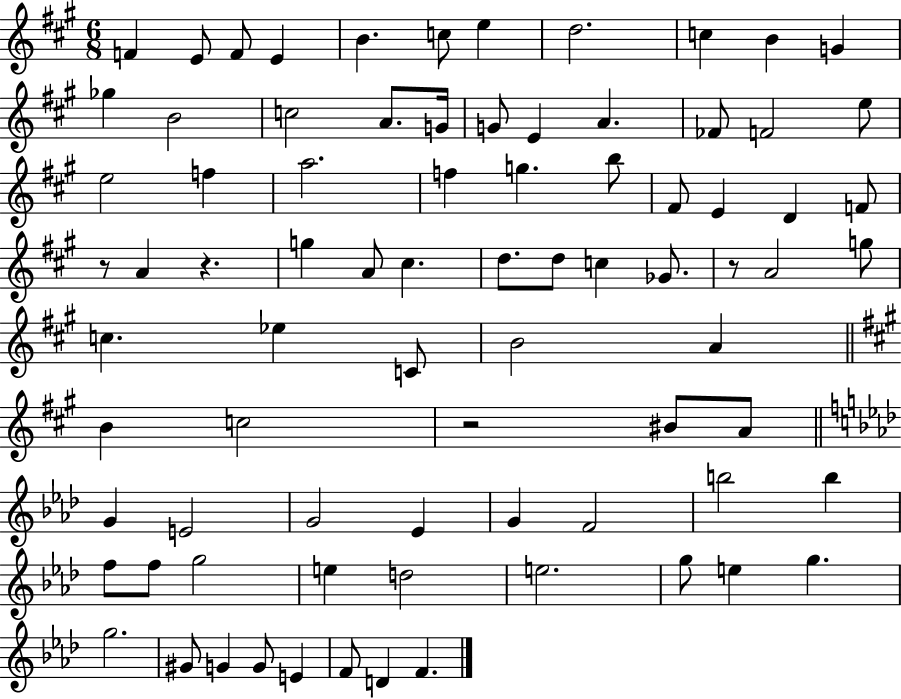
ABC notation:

X:1
T:
M:6/8
L:1/8
K:A
=F2 E =F E2 | B3 =c e2 | d6 | =c2 B2 =G2 |
_g2 B4 | =c4 A3/2 =G/2 | =G E2 A3 | _F =F4 e |
e4 =f2 | a6 | =f2 =g3 b | F E2 D2 =F |
z A2 z3 | =g2 A c3 | d3/2 d =c2 _G3/2 | z A4 =g |
=c3 _e2 =C | B4 A2 ||
K:A
B2 =c4 | z4 ^B A ||
K:Ab
G2 =E4 | G4 E2 | G2 F4 | =b4 =b2 |
f f g4 | =e2 =d4 | =e6 | g =e2 g3 |
g6 | ^G =G2 =G =E2 | F =D2 F3 |]